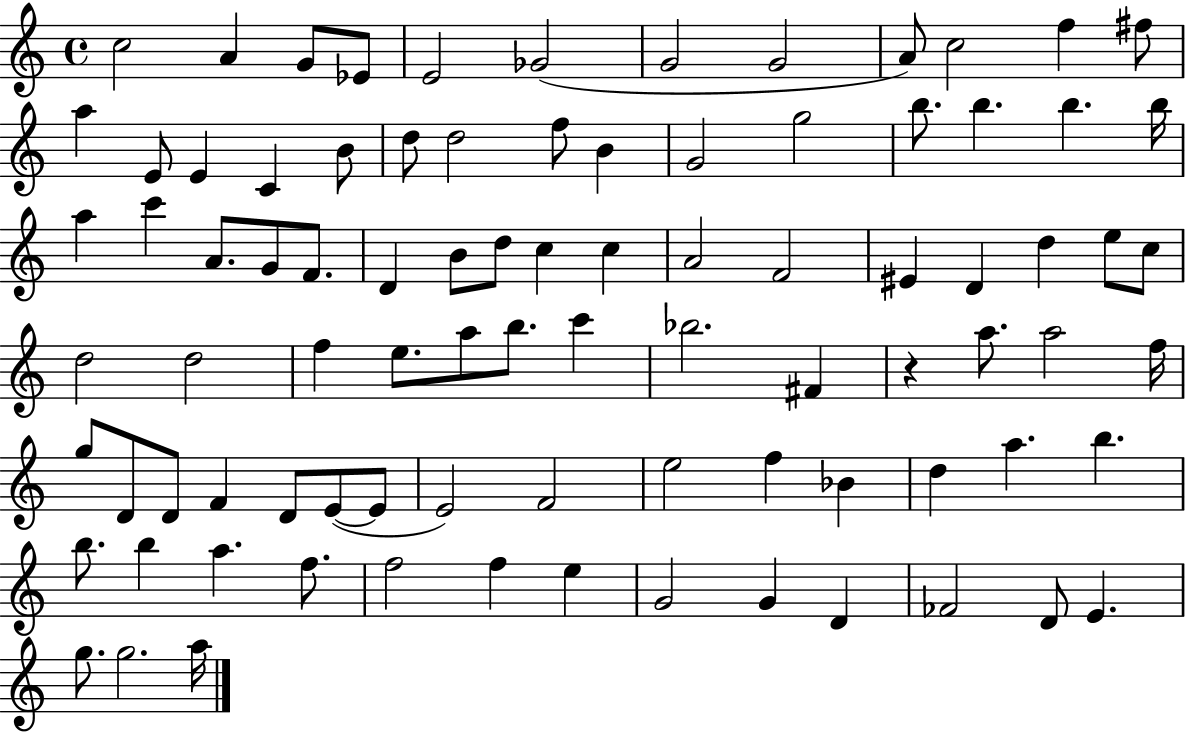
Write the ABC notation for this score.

X:1
T:
M:C
L:1/8
K:C
c4 A2 G _E | E4 (_G4 | G4 G4 | A) c4 f2 ^f |
a2 E E2 C2 B | d d4 f B2 | G4 g4 | b3/2 b3 b3 b/2 |
a2 c'2 A3/2 G F3/2 | D2 B d c2 c2 | A4 F4 | ^E2 D2 d2 =e c |
d4 d4 | f2 e3/2 a b3/2 c'2 | _b6 ^F2 | z2 a3/2 a4 f/2 |
g D D F2 D (E- E | E4) F4 | e4 f2 _B2 | d2 a3 b3 |
b3/2 b2 a3 f3/2 | f4 f2 e2 | G4 G2 D2 | _F4 D E3 |
g3/2 g6 a/2 |]